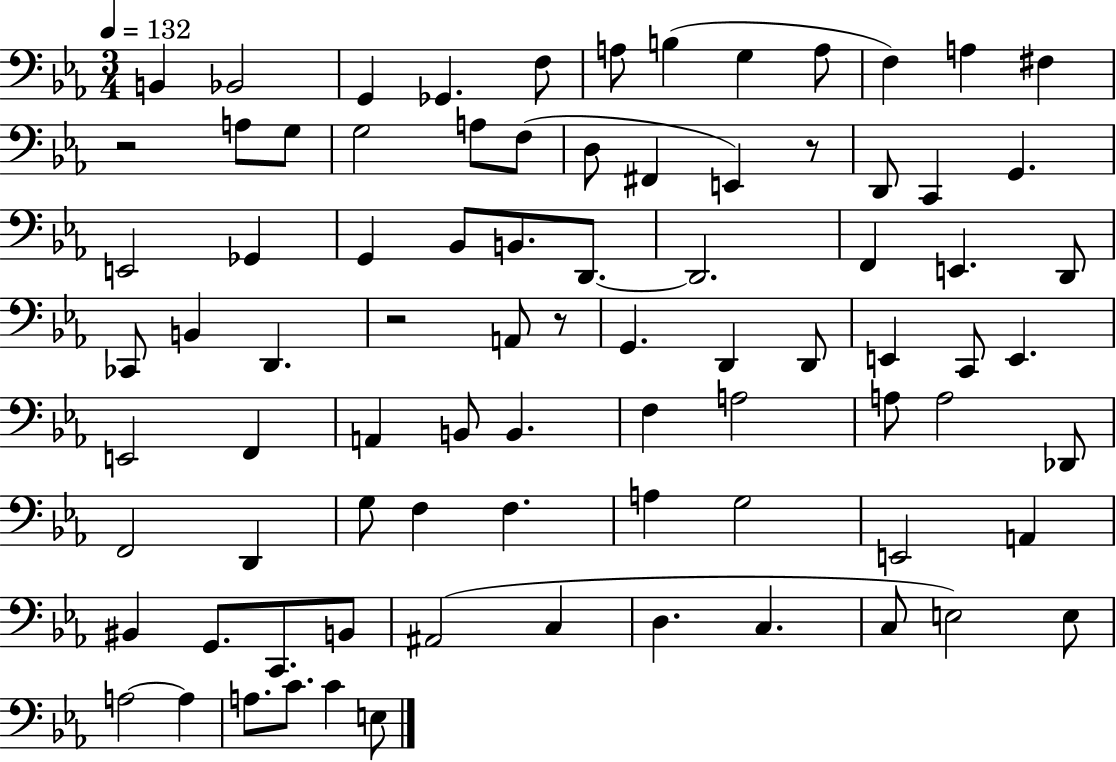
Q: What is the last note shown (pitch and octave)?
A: E3